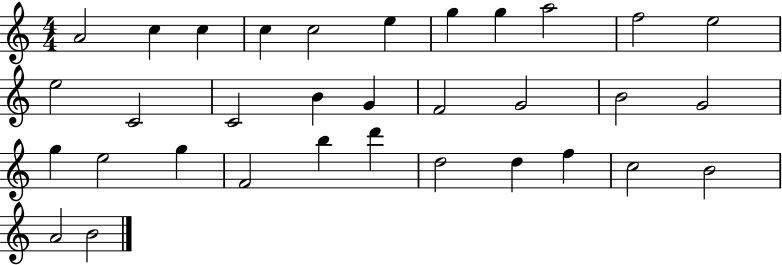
A4/h C5/q C5/q C5/q C5/h E5/q G5/q G5/q A5/h F5/h E5/h E5/h C4/h C4/h B4/q G4/q F4/h G4/h B4/h G4/h G5/q E5/h G5/q F4/h B5/q D6/q D5/h D5/q F5/q C5/h B4/h A4/h B4/h